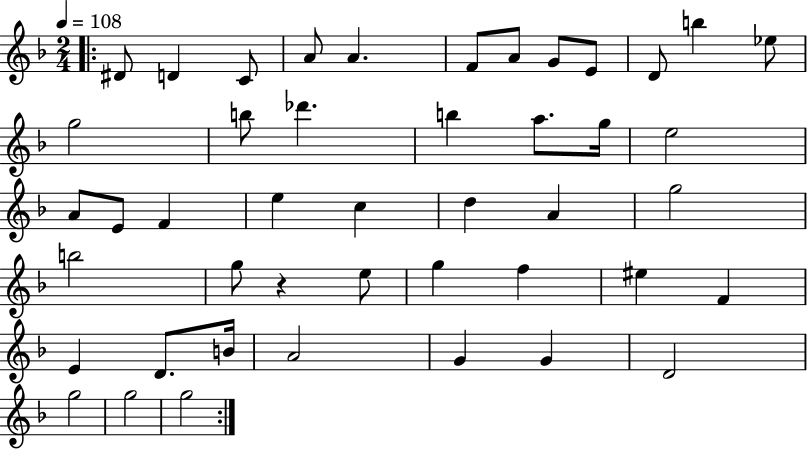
X:1
T:
M:2/4
L:1/8
Q:1/4=108
K:F
|: ^D =D2 C | A A3 | F A G E | D =b2 _e |
g4 | =b _d'3 | =b2 a3/2 g/2 | e4 |
A E F2 | e2 c2 | d2 A2 | g4 |
=b4 | g z2 e | g2 f2 | ^e2 F2 |
E2 D3/2 =B/2 | A4 | G2 G2 | D4 |
g4 | g4 | g4 :|